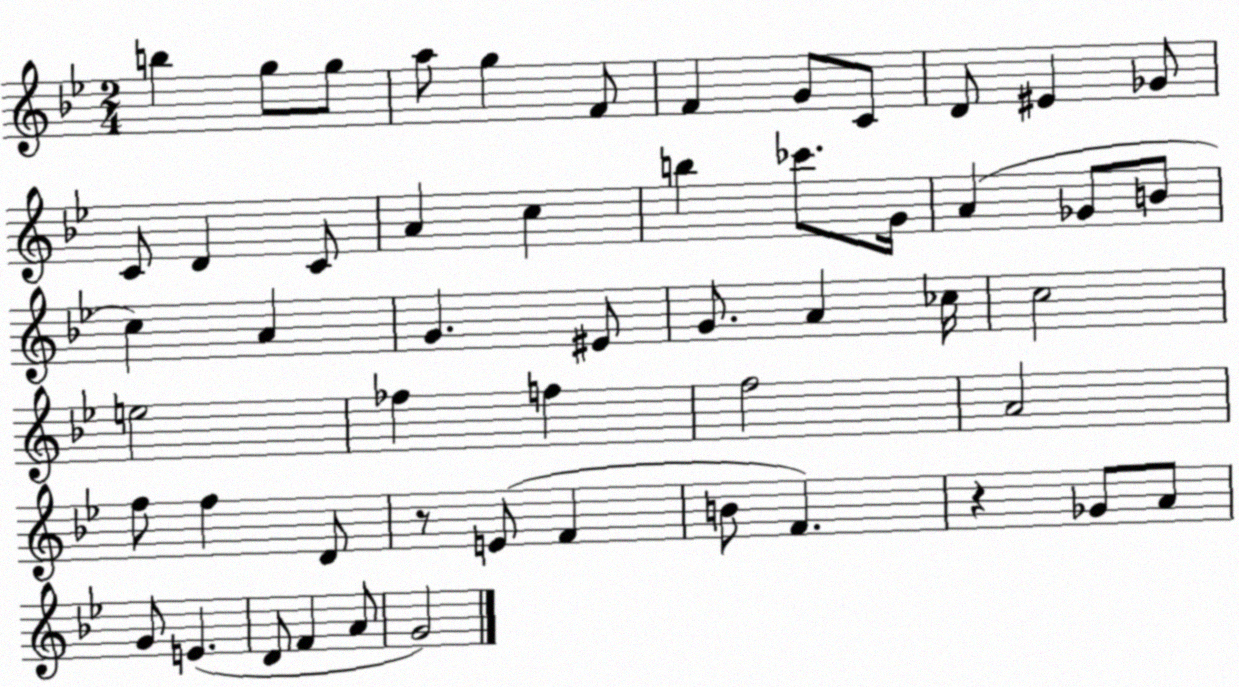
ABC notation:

X:1
T:
M:2/4
L:1/8
K:Bb
=b2 g g | a g2 F | F2 G C | D ^E2 _G |
C D2 C | A2 c2 | =b2 _c'3/2 G/2 | (A2 _G =B |
c2) A2 | G3 ^E | G3/2 A2 _c/2 | c4 |
=e4 | _f2 =f2 | f4 | A4 |
f f2 D | z (=E F2 | =B F3) | z2 _G A |
G (=E3 | D F2 A | G4) |]